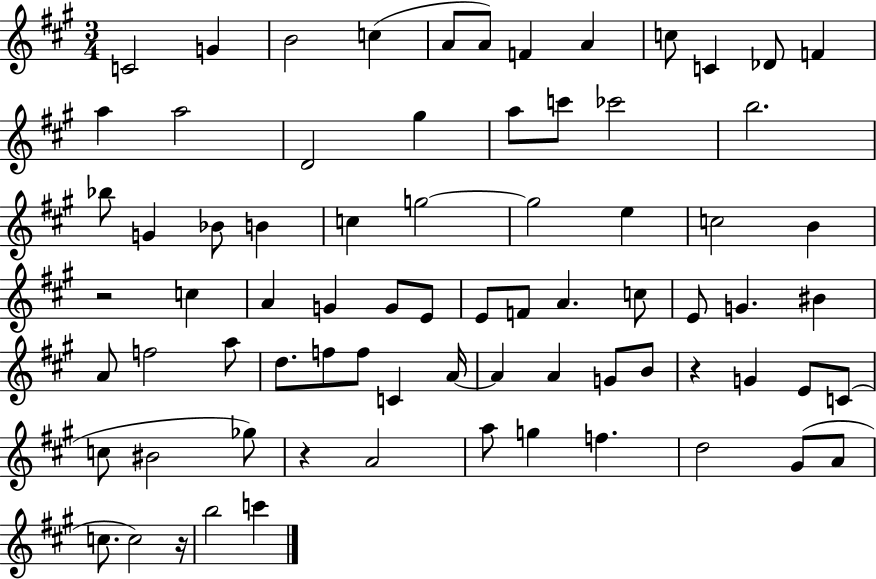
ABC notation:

X:1
T:
M:3/4
L:1/8
K:A
=C4 =G2 | B4 (=c2 | A A) =F2 A2 | =c =C2 _D =F2 |
a2 a4 | D4 g2 | a =c' _c'4 | b6 |
_b =G2 _B =B2 | =c2 =g4- | =g4 e2 | =c4 B2 |
z4 =c2 | A2 =G2 =G E | E =F A3 =c | E =G3 ^B2 |
A =f4 a | d3/2 =f =f =C2 A/2- | A2 A2 =G B | z2 =G2 E (=C |
=c ^B4 _g) | z2 A4 | a =g2 =f3 | d4 (G A |
=c3/2 =c4) z/2 | b4 =c'2 |]